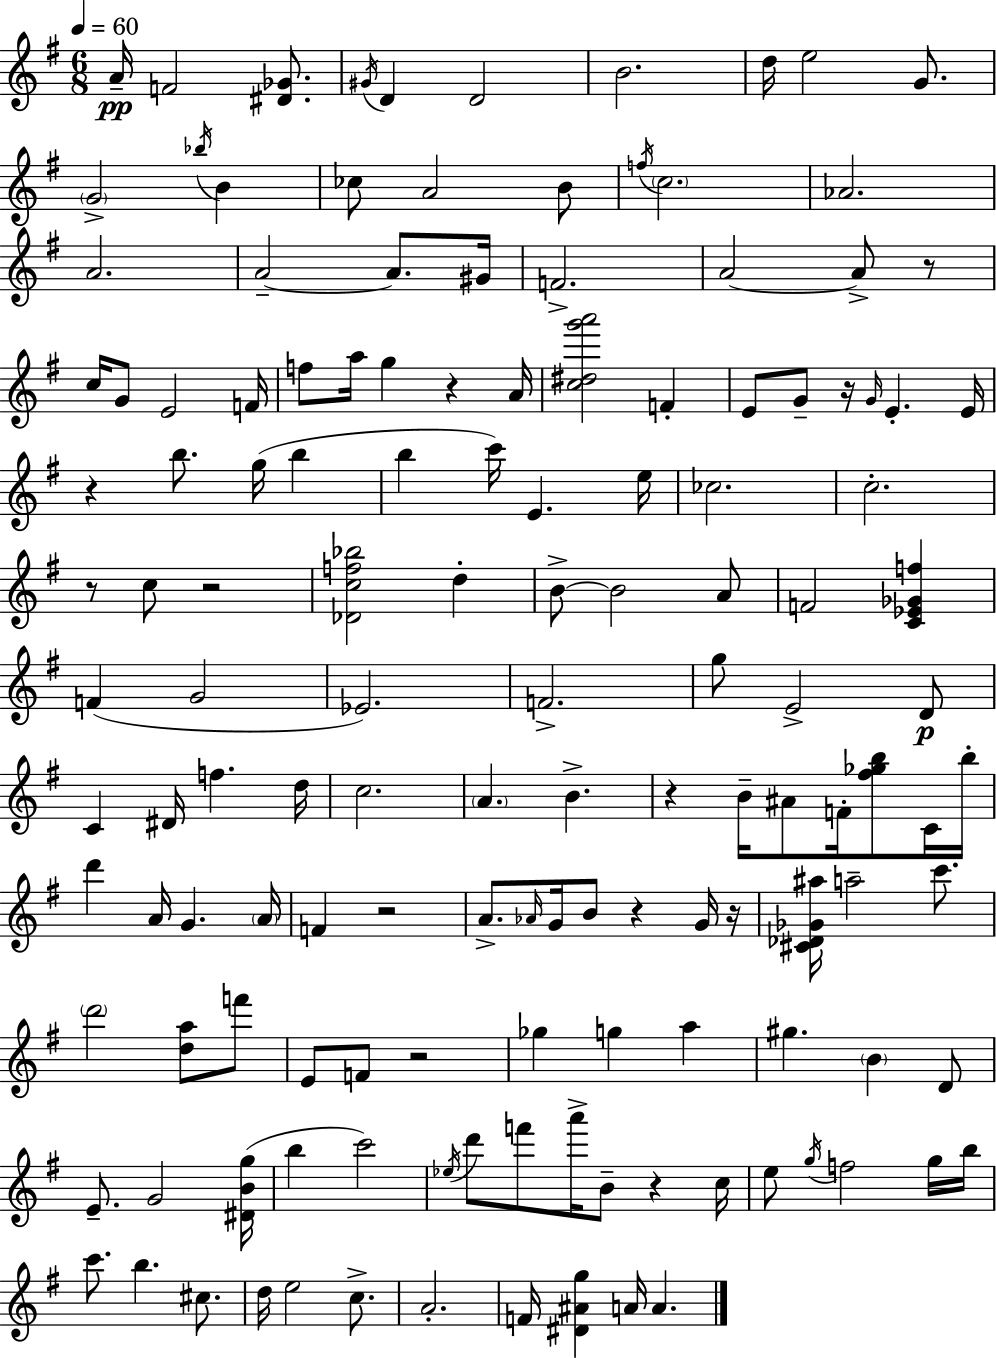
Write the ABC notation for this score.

X:1
T:
M:6/8
L:1/8
Q:1/4=60
K:G
!pp!!tenuto!A/2 =F4 [^D_G]3/2 | {/^G/2} D2 D4 | B6 | d/2 e4 G3/2 |
!accent!G4 {/_b/2} =B2 | _c A4 B | {/=f/2} c6 | _A6 |
A6 | !tenuto!A4- A3/2 ^G/2 | !accent!=F6 | A4- !accent!A z |
c/2 G E4 =F/2 | =f a/2 g2 z2 A/2 | [c^dg'a']4 .=F2 | E !tenuto!G z/2 {G/2} .E3 E/2 |
z2 b3/2 (g/2 b2 | b2 c'/2) E3 e/2 | _c6 | .c6 |
z c z4 | [_Dc=f_b]4 .=d2 | !accent!B- B4 A | =F4 [C_E_G=f]2 |
(=F2 G4 | _E6) | !accent!=F6 | g !accent!E4 !p!D |
C2 ^D/2 =f3 =d/2 | c6 | A3 !accent!B3 | z2 !tenuto!B/2 ^A .=F/2 [^f_gb] C/2 .b/2 |
d'2 A/2 G3 A/2 | =F2 z4 | !accent!A3/2 {_A/2} G/2 B z2 G/2 z/2 | [^C_D_G^a]/2 !tenuto!=a4 =c'3/2 |
d'4 [da] =f' | E =F z4 | _g2 =g2 a2 | ^g3 B2 D |
!tenuto!E3/2 G4 ([^DBg]/2 | b2 c'4) | {/_e/2} d' =f' !accent!a'/2 !tenuto!B z2 c/2 | e {/g/2} =f4 g/2 b/2 |
c'3/2 b3 ^c3/2 | d/2 e4 !accent!c3/2 | .A6 | =F/2 [^D^Ag]2 =A/2 =A3 |]